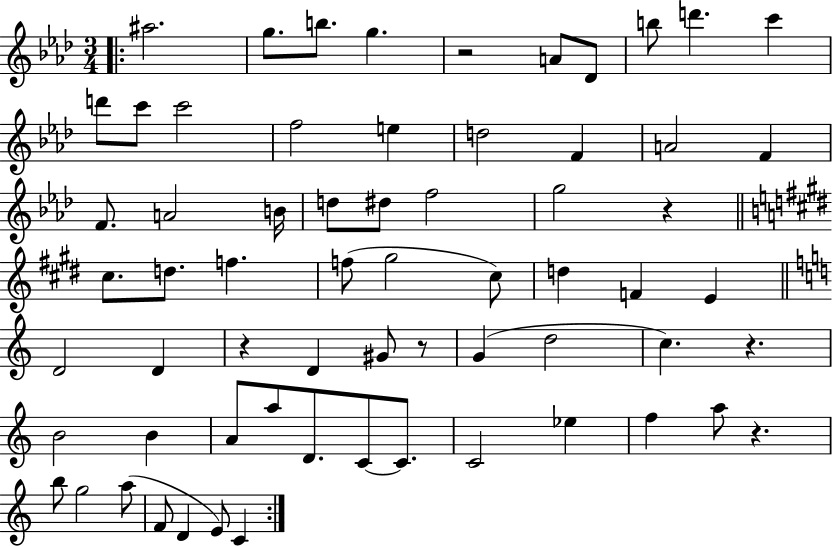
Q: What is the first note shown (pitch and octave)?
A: A#5